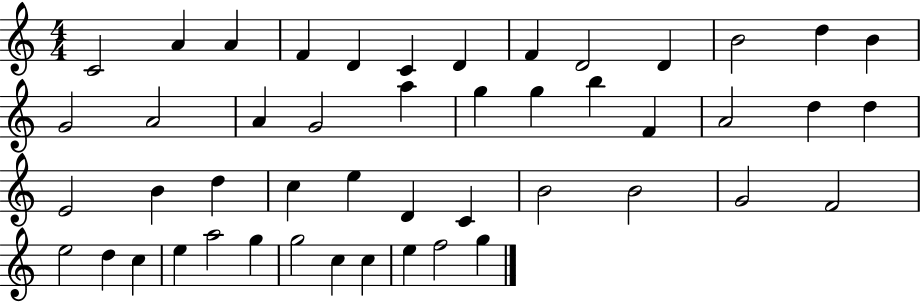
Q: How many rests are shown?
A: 0